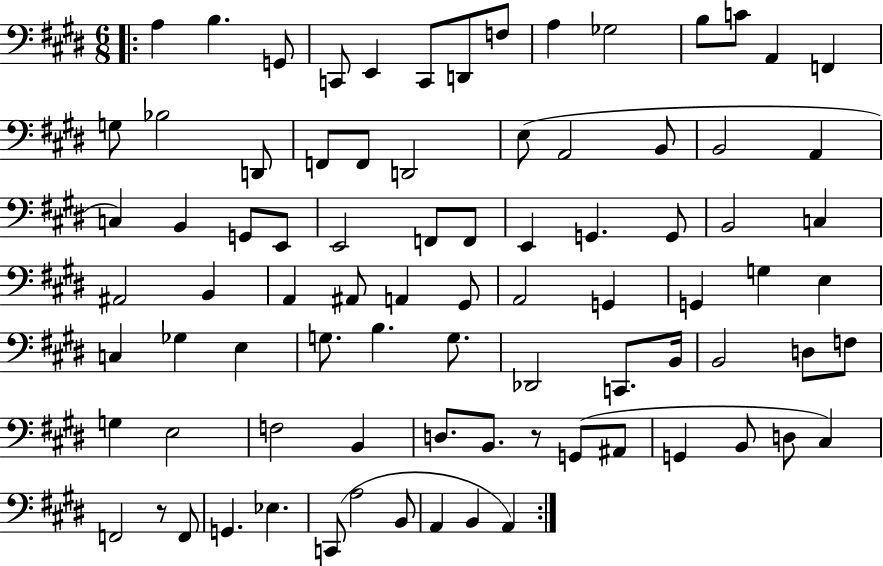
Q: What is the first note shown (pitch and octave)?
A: A3